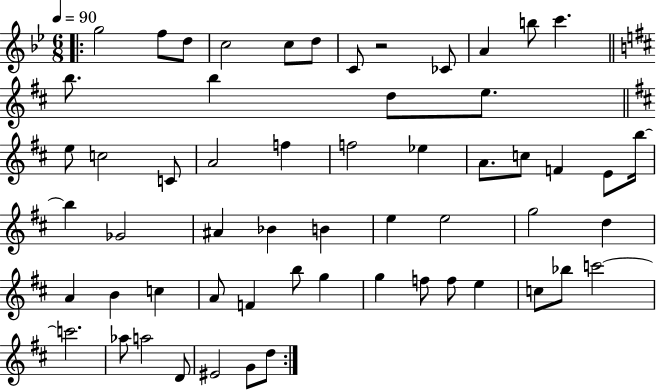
{
  \clef treble
  \numericTimeSignature
  \time 6/8
  \key bes \major
  \tempo 4 = 90
  \repeat volta 2 { \bar ".|:" g''2 f''8 d''8 | c''2 c''8 d''8 | c'8 r2 ces'8 | a'4 b''8 c'''4. | \break \bar "||" \break \key d \major b''8. b''4 d''8 e''8. | \bar "||" \break \key d \major e''8 c''2 c'8 | a'2 f''4 | f''2 ees''4 | a'8. c''8 f'4 e'8 b''16~ | \break b''4 ges'2 | ais'4 bes'4 b'4 | e''4 e''2 | g''2 d''4 | \break a'4 b'4 c''4 | a'8 f'4 b''8 g''4 | g''4 f''8 f''8 e''4 | c''8 bes''8 c'''2~ | \break c'''2. | aes''8 a''2 d'8 | eis'2 g'8 d''8 | }
}